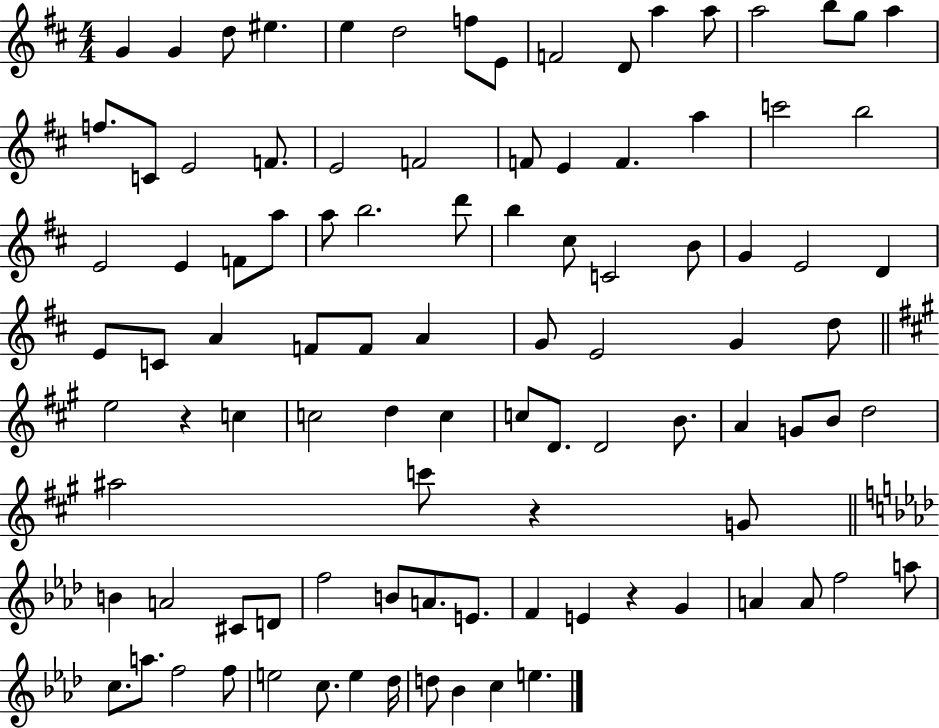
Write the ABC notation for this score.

X:1
T:
M:4/4
L:1/8
K:D
G2 G2 d ^e3 | e2 d4 =f E | =F4 D a2 a | a4 b g a2 |
=f3/2 =C E4 =F3/2 | E4 =F4 | =F E2 =F3 a2 | =c'4 b4 |
E4 E2 =F a | a b6 d' | b2 c =C4 B | G2 E4 D2 |
E =C A2 =F =F A2 | G E4 G2 d ||
K:A
e4 z2 =c2 | =c4 d2 =c2 | =c D3/2 D4 B3/2 | A2 =G B d4 |
^a4 =c' z2 =G ||
K:Fm
=B2 =A4 ^C =D | f4 =B =A3/2 =E3/2 | F2 =E2 z2 G2 | =A2 =A f4 =a |
c3/2 =a3/2 f4 f | =e4 c3/2 =e2 d/2 | =d B2 c2 =e3 |]